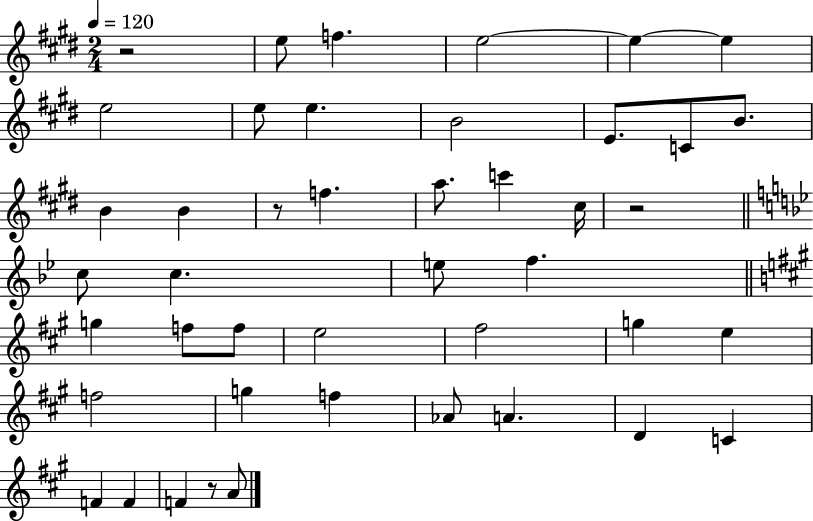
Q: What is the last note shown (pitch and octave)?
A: A4